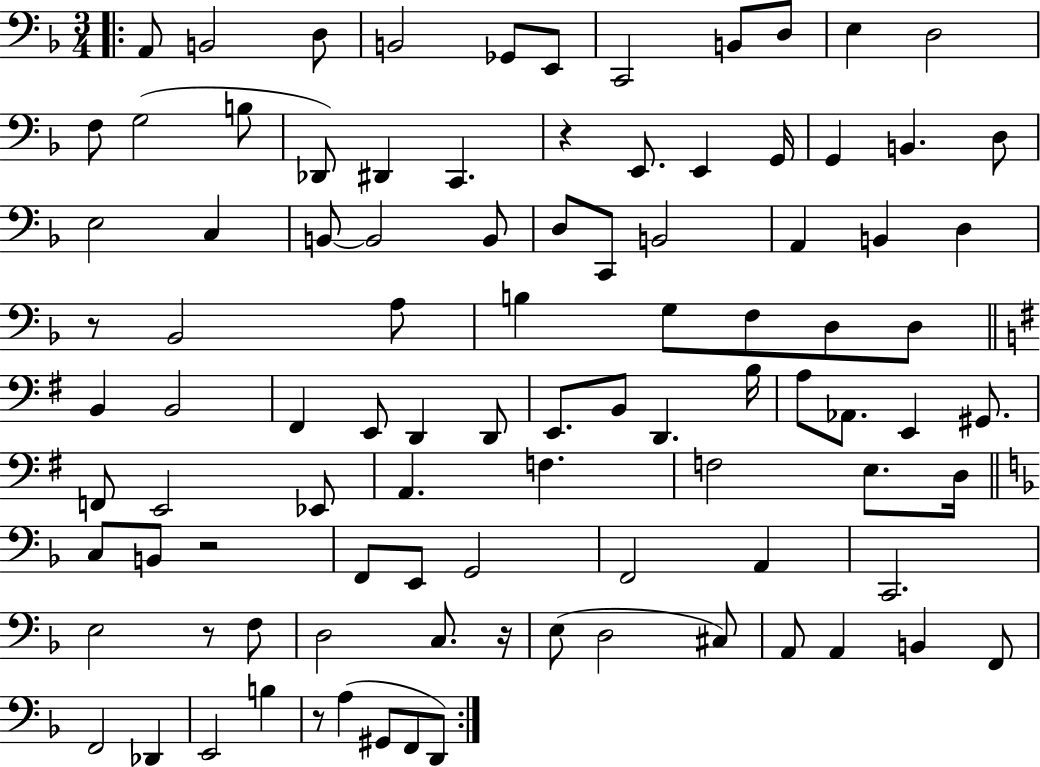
{
  \clef bass
  \numericTimeSignature
  \time 3/4
  \key f \major
  \repeat volta 2 { \bar ".|:" a,8 b,2 d8 | b,2 ges,8 e,8 | c,2 b,8 d8 | e4 d2 | \break f8 g2( b8 | des,8) dis,4 c,4. | r4 e,8. e,4 g,16 | g,4 b,4. d8 | \break e2 c4 | b,8~ b,2 b,8 | d8 c,8 b,2 | a,4 b,4 d4 | \break r8 bes,2 a8 | b4 g8 f8 d8 d8 | \bar "||" \break \key g \major b,4 b,2 | fis,4 e,8 d,4 d,8 | e,8. b,8 d,4. b16 | a8 aes,8. e,4 gis,8. | \break f,8 e,2 ees,8 | a,4. f4. | f2 e8. d16 | \bar "||" \break \key f \major c8 b,8 r2 | f,8 e,8 g,2 | f,2 a,4 | c,2. | \break e2 r8 f8 | d2 c8. r16 | e8( d2 cis8) | a,8 a,4 b,4 f,8 | \break f,2 des,4 | e,2 b4 | r8 a4( gis,8 f,8 d,8) | }
}